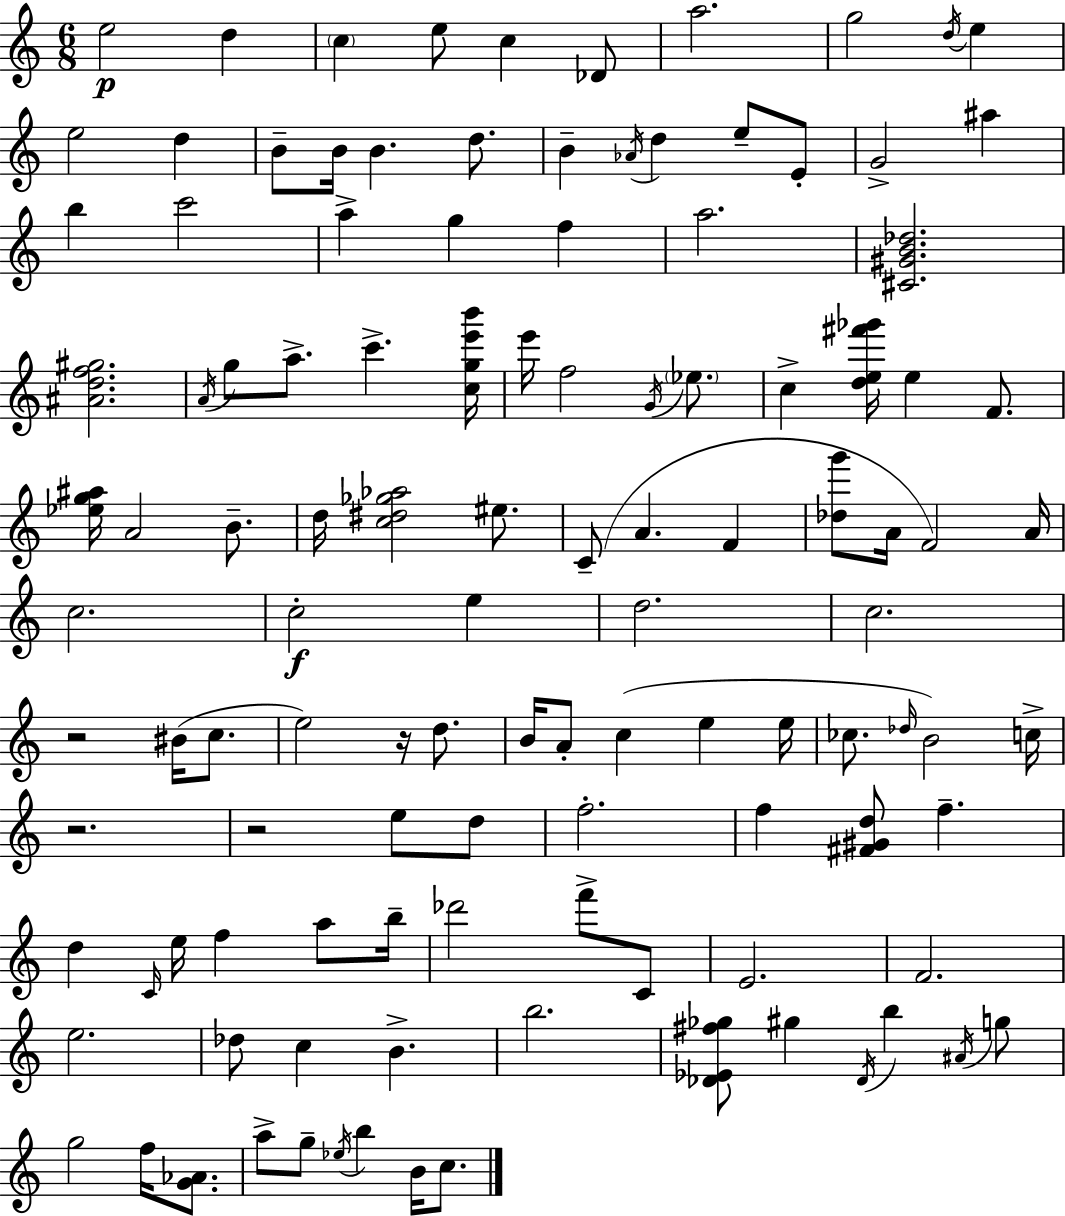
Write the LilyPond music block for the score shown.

{
  \clef treble
  \numericTimeSignature
  \time 6/8
  \key c \major
  e''2\p d''4 | \parenthesize c''4 e''8 c''4 des'8 | a''2. | g''2 \acciaccatura { d''16 } e''4 | \break e''2 d''4 | b'8-- b'16 b'4. d''8. | b'4-- \acciaccatura { aes'16 } d''4 e''8-- e'8-. | g'2-> ais''4 | \break b''4 c'''2 | a''4-> g''4 f''4 | a''2. | <cis' gis' b' des''>2. | \break <ais' d'' f'' gis''>2. | \acciaccatura { a'16 } g''8 a''8.-> c'''4.-> <c'' g'' e''' b'''>16 | e'''16 f''2 \acciaccatura { g'16 } \parenthesize ees''8. | c''4-> <d'' e'' fis''' ges'''>16 e''4 f'8. | \break <ees'' g'' ais''>16 a'2 b'8.-- | d''16 <c'' dis'' ges'' aes''>2 eis''8. | c'8--( a'4. f'4 | <des'' g'''>8 a'16 f'2) a'16 | \break c''2. | c''2-.\f e''4 | d''2. | c''2. | \break r2 bis'16( c''8. | e''2) r16 d''8. | b'16 a'8-. c''4( e''4 e''16 | ces''8. \grace { des''16 } b'2) c''16-> | \break r2. | r2 e''8 d''8 | f''2.-. | f''4 <fis' gis' d''>8 f''4.-- | \break d''4 \grace { c'16 } e''16 f''4 a''8 b''16-- | des'''2 f'''8-> c'8 | e'2. | f'2. | \break e''2. | des''8 c''4 b'4.-> | b''2. | <des' ees' fis'' ges''>8 gis''4 \acciaccatura { des'16 } b''4 \acciaccatura { ais'16 } g''8 | \break g''2 f''16 <g' aes'>8. | a''8-> g''8-- \acciaccatura { ees''16 } b''4 b'16 c''8. | \bar "|."
}